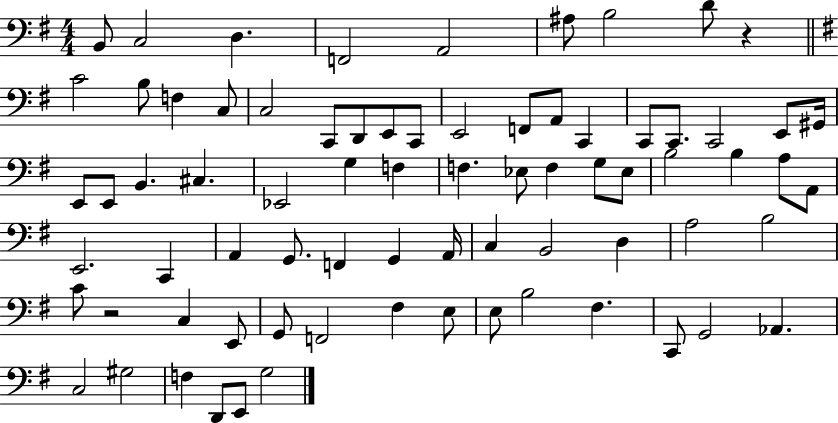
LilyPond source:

{
  \clef bass
  \numericTimeSignature
  \time 4/4
  \key g \major
  b,8 c2 d4. | f,2 a,2 | ais8 b2 d'8 r4 | \bar "||" \break \key e \minor c'2 b8 f4 c8 | c2 c,8 d,8 e,8 c,8 | e,2 f,8 a,8 c,4 | c,8 c,8. c,2 e,8 gis,16 | \break e,8 e,8 b,4. cis4. | ees,2 g4 f4 | f4. ees8 f4 g8 ees8 | b2 b4 a8 a,8 | \break e,2. c,4 | a,4 g,8. f,4 g,4 a,16 | c4 b,2 d4 | a2 b2 | \break c'8 r2 c4 e,8 | g,8 f,2 fis4 e8 | e8 b2 fis4. | c,8 g,2 aes,4. | \break c2 gis2 | f4 d,8 e,8 g2 | \bar "|."
}